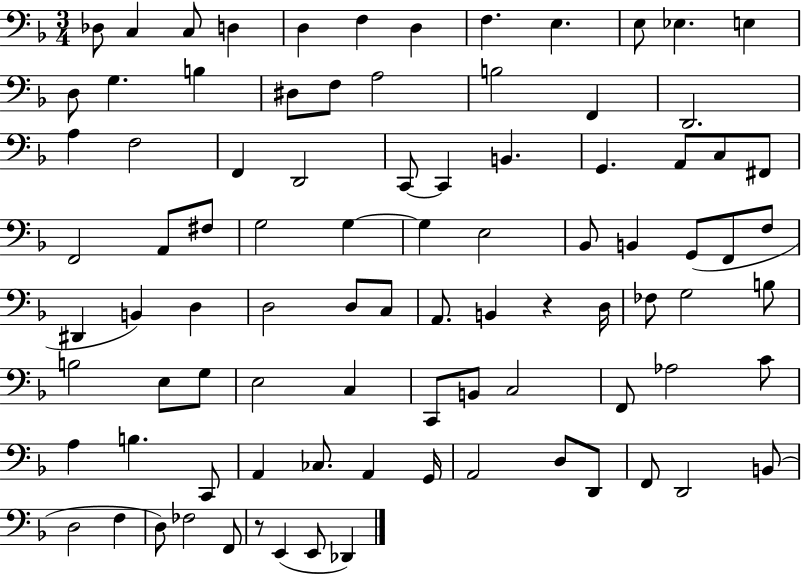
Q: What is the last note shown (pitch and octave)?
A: Db2